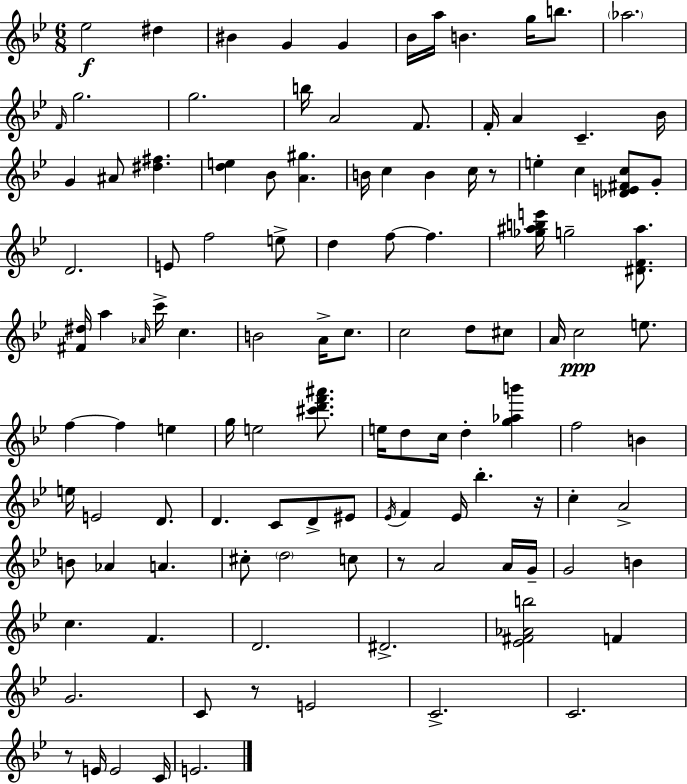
X:1
T:
M:6/8
L:1/8
K:Bb
!f!e4 ^d2 | ^B2 G2 G2 | B/2 a/2 =B3 g/2 =b3/2 | _a6 |
{F/2} g6 | g6 | =b/2 A4 F3/2 | .F/2 A2 !tenuto!C3 B/2 |
G2 ^A [^d^f]3 | [d=e]2 B [A^g]3 | =B/2 c2 =B2 c/2 z | .=e2 c2 [_D=E^Fc] .G |
D6 | =E f4 !accent!=e | d2 f- f3 | [_g^a=b=e']/2 !tenuto!=g4 [^DF^a]3/2 |
[^F^d]/2 a2 {_A/2} !accent!c'/2 c3 | =B4 !accent!A/2 c3/2 | c4 d ^c | A/2 !ppp!c4 =e3/2 |
f2- f2 =e2 | g/2 =e4 [^c'd'f'^a']3/2 | =e/2 d c/2 .d2 [g_a=b']2 | f4 =B2 |
=e/2 =E4 D3/2 | D3 C !accent!D ^E | {/E/2} F2 E/2 .b3 z/2 | .c2 !accent!A4 |
=B _A2 =A3 | .^c d4 =c | z A4 A/2 !tenuto!G/2 | G4 =B2 |
c3 F3 | D6 | !accent!^D6 | [E^F_A=b]4 =F2 |
G6 | C z =E4 | !accent!C6 | C6 |
z =E/2 =E4 C/2 | =E6 |]